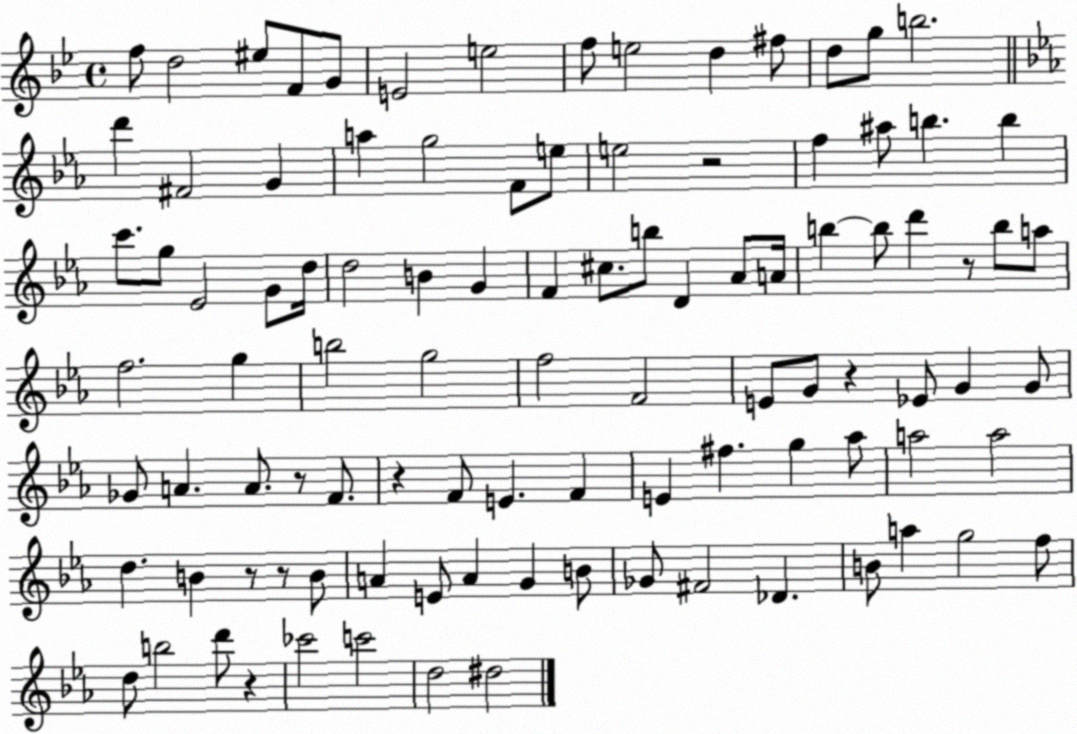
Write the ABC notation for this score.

X:1
T:
M:C
L:1/8
K:Bb
f d4 ^e F G | =E4 =e4 | f =e4 d2 ^f | d g =b6 ||
K:Cm
d'2 ^F4 G2 | =a2 g4 F =e | =e4 z4 | f2 ^a =b3 =b2 |
c'3/2 g E4 G d/2 | d4 =B2 G2 | F2 ^c3/2 =b D2 A =A/2 | =b2- =b d'2 z =b =a |
f6 g2 | =b4 g4 | f4 F4 | =E G z2 _E G2 G |
_G =A3 =A3/2 z F3/2 | z2 F =E3 F2 | =E2 ^f3 g2 a | =a4 =a4 |
d3 =B2 z z =B | =A2 =E =A2 G2 =B | _G ^F4 _D3 | =B =a2 g4 f |
d =b4 d' z2 | _c'4 =c'4 | d4 ^d4 |]